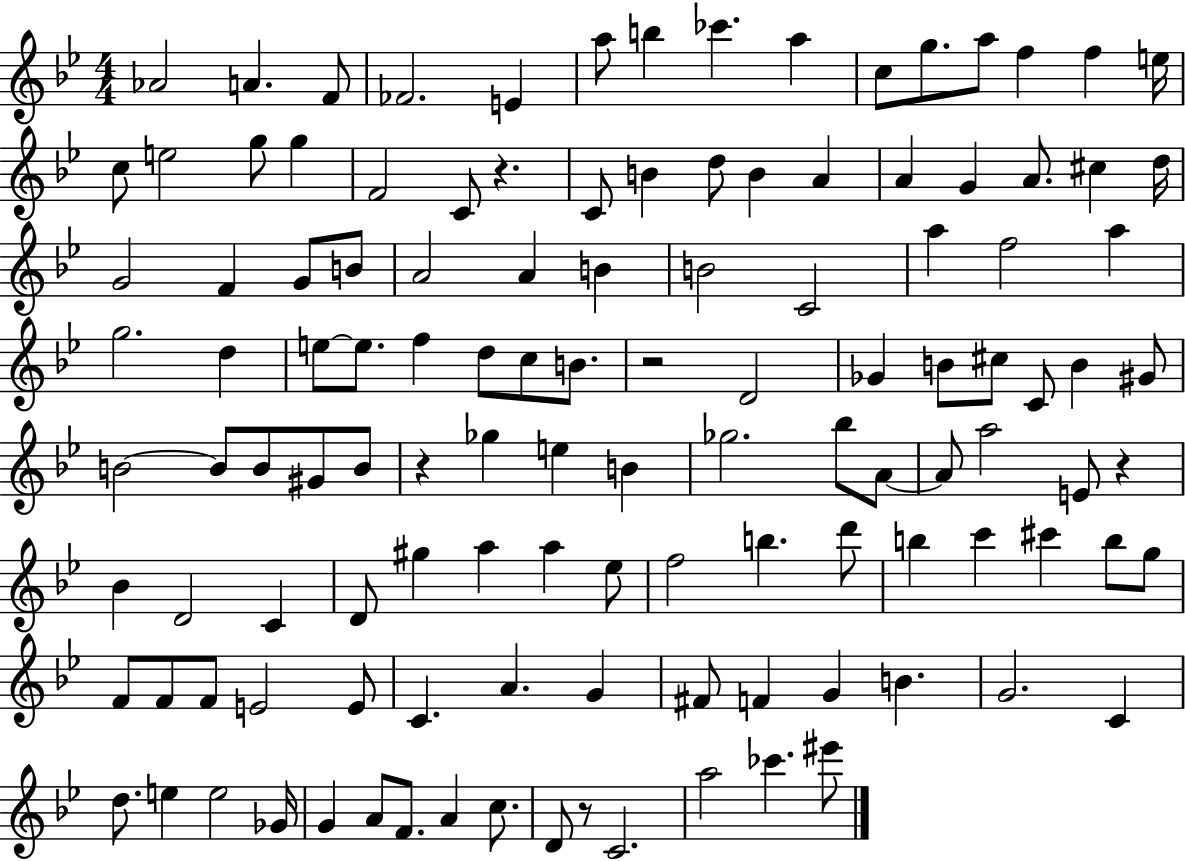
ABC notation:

X:1
T:
M:4/4
L:1/8
K:Bb
_A4 =A3 F | _F6 =E2 | a =b2 _c'3 a2 | c g3/2 a f2 f2 =e/2 |
c =e4 g g2 | F4 C z3 | C =B2 d =B2 A2 | A2 G2 A3/2 ^c2 d/2 |
G4 F2 G =B | A4 A2 =B2 | =B4 C4 | a2 f4 a2 |
g6 d2 | =e- =e3/2 f2 d c =B3/2 | z4 D4 | _G2 =B ^c =C =B2 ^G |
=B4- =B =B ^G =B | z2 _g2 =e2 =B2 | _g6 b A- | A a4 =E z2 |
B2 D4 C2 | D ^g2 a2 a2 e | f4 =b3 d' | =b2 c'2 ^c'2 =b g |
F F F =E4 =E | C3 A3 G2 | ^F =F2 G2 =B3 | G6 C2 |
d3/2 =e2 =e4 _G/2 | G2 A F3/2 A2 c3/2 | D z C6 | a4 _c'3 ^e' |]